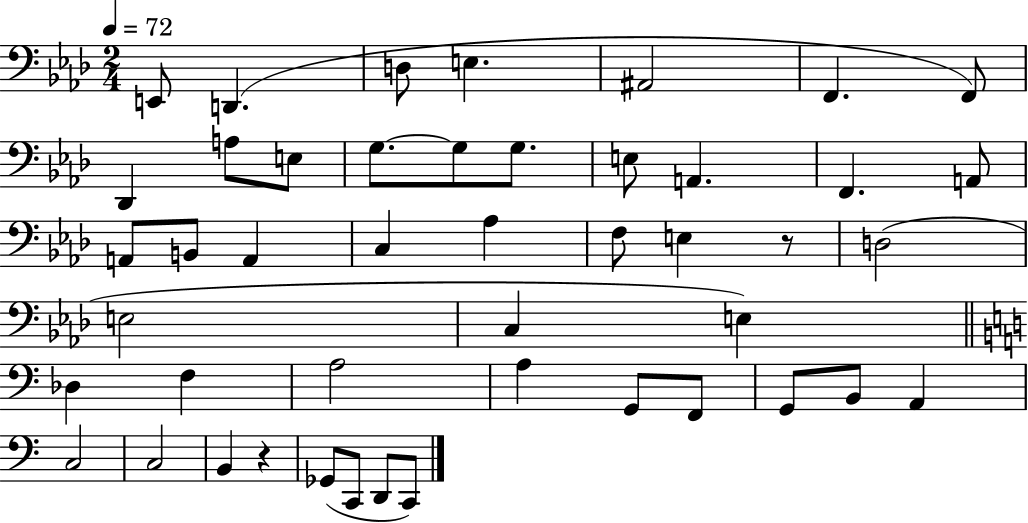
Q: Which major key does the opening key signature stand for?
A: Ab major